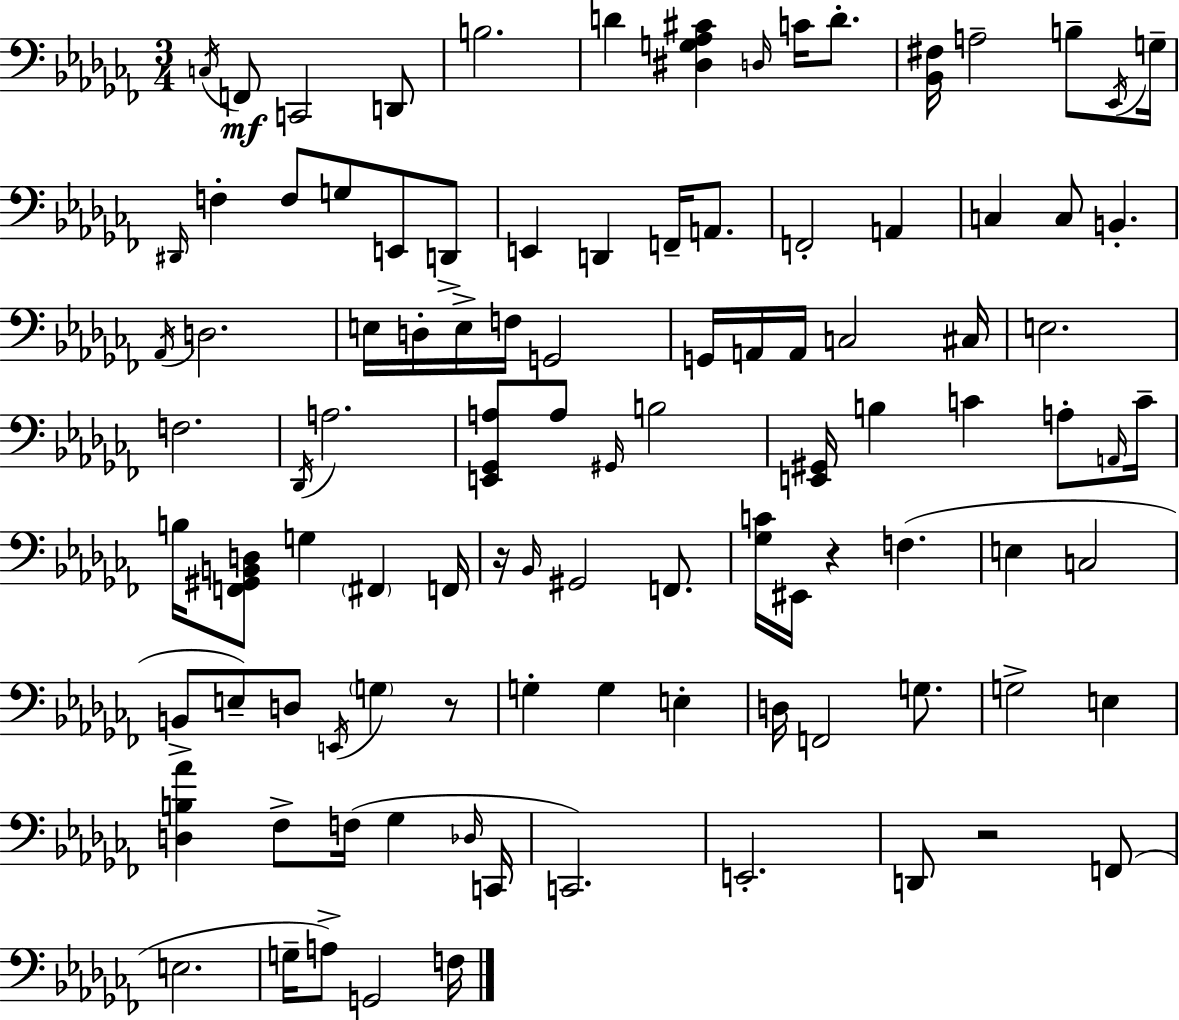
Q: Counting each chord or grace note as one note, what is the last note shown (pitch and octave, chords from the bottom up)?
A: F3